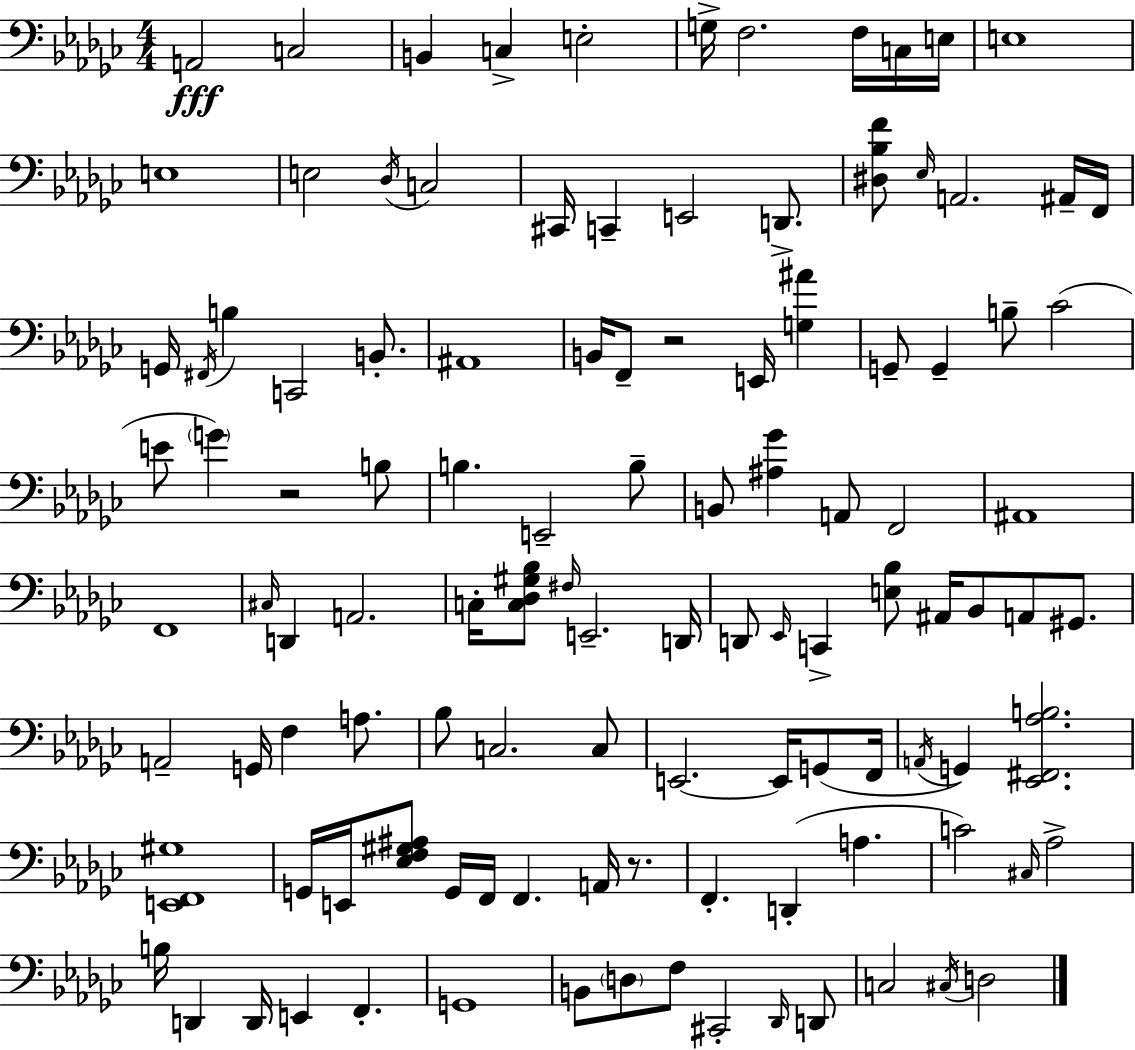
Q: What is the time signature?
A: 4/4